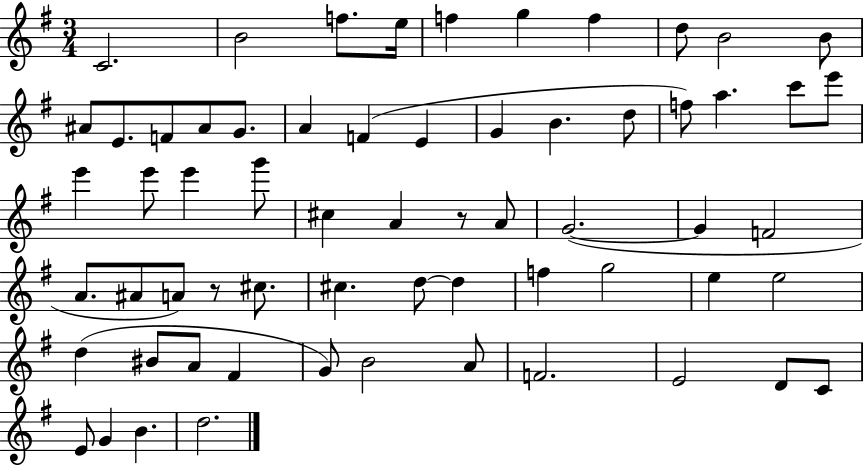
C4/h. B4/h F5/e. E5/s F5/q G5/q F5/q D5/e B4/h B4/e A#4/e E4/e. F4/e A#4/e G4/e. A4/q F4/q E4/q G4/q B4/q. D5/e F5/e A5/q. C6/e E6/e E6/q E6/e E6/q G6/e C#5/q A4/q R/e A4/e G4/h. G4/q F4/h A4/e. A#4/e A4/e R/e C#5/e. C#5/q. D5/e D5/q F5/q G5/h E5/q E5/h D5/q B#4/e A4/e F#4/q G4/e B4/h A4/e F4/h. E4/h D4/e C4/e E4/e G4/q B4/q. D5/h.